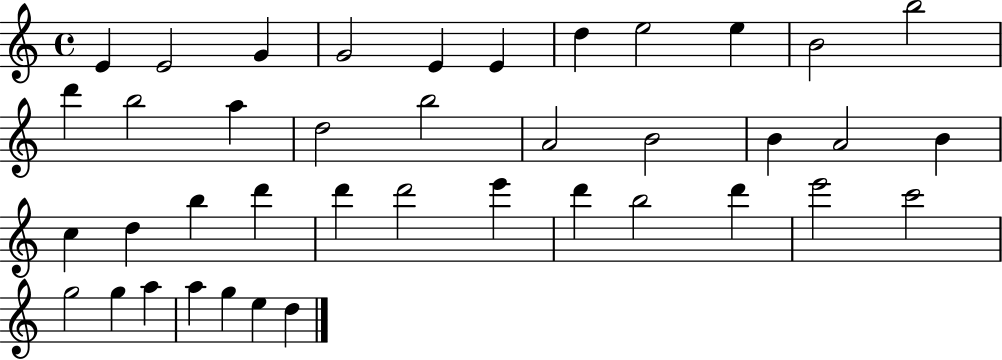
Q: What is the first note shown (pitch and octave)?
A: E4